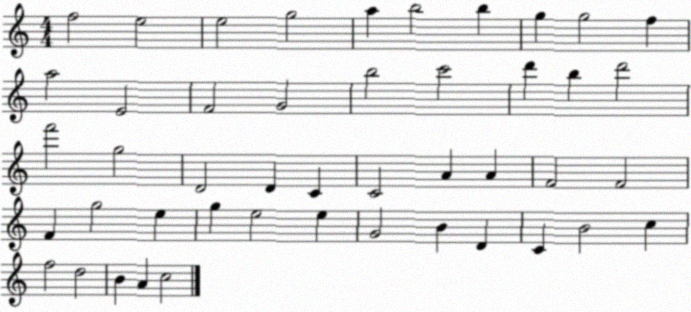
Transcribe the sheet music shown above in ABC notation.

X:1
T:
M:4/4
L:1/8
K:C
f4 e4 | e4 g4 | a2 b4 b2 | g2 g4 f2 |
a4 E4 | F4 G4 | b4 c'4 | d'2 b2 d'4 |
f'4 g4 | D4 D2 C2 | C4 A2 A2 | F4 F4 |
F2 g4 e2 | g2 e4 e2 | G4 B2 D2 | C2 B4 c2 |
f4 d4 | B2 A2 c4 |]